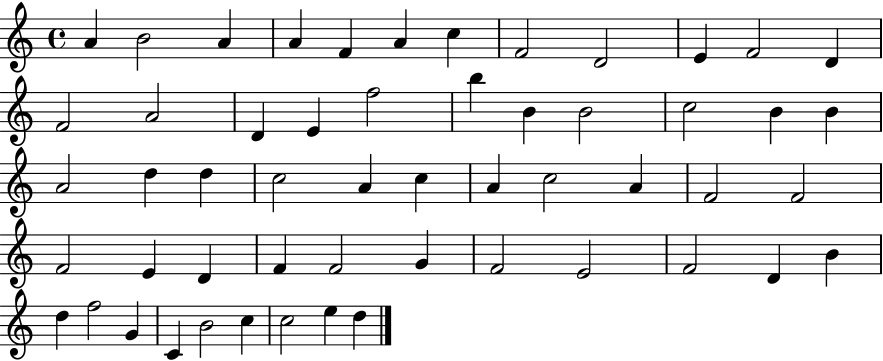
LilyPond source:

{
  \clef treble
  \time 4/4
  \defaultTimeSignature
  \key c \major
  a'4 b'2 a'4 | a'4 f'4 a'4 c''4 | f'2 d'2 | e'4 f'2 d'4 | \break f'2 a'2 | d'4 e'4 f''2 | b''4 b'4 b'2 | c''2 b'4 b'4 | \break a'2 d''4 d''4 | c''2 a'4 c''4 | a'4 c''2 a'4 | f'2 f'2 | \break f'2 e'4 d'4 | f'4 f'2 g'4 | f'2 e'2 | f'2 d'4 b'4 | \break d''4 f''2 g'4 | c'4 b'2 c''4 | c''2 e''4 d''4 | \bar "|."
}